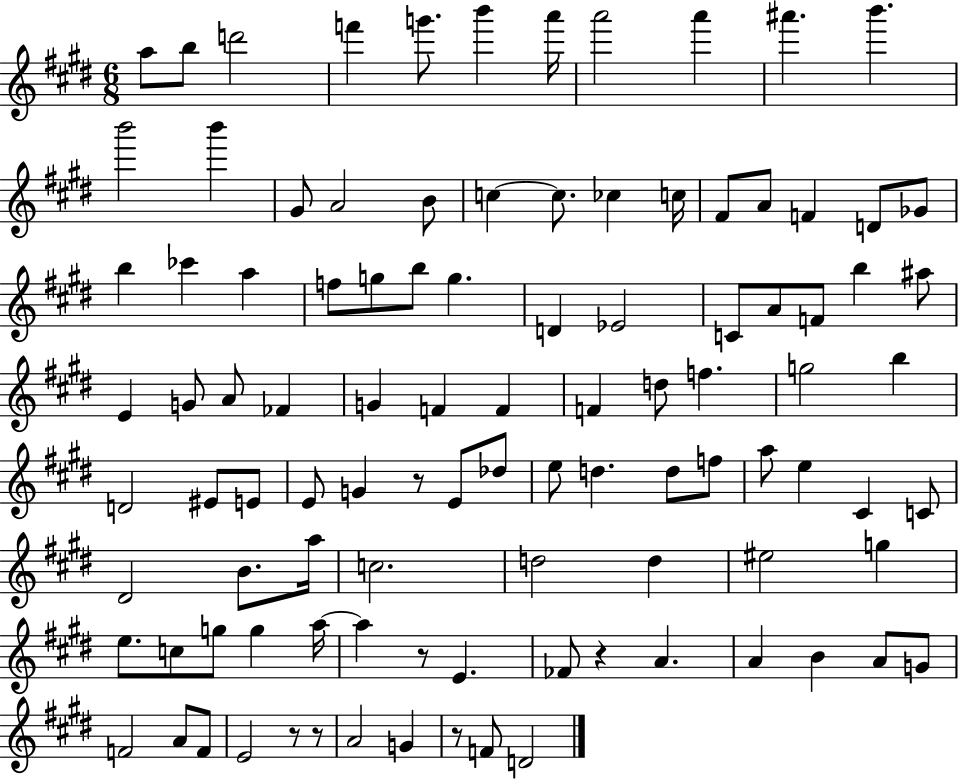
A5/e B5/e D6/h F6/q G6/e. B6/q A6/s A6/h A6/q A#6/q. B6/q. B6/h B6/q G#4/e A4/h B4/e C5/q C5/e. Cb5/q C5/s F#4/e A4/e F4/q D4/e Gb4/e B5/q Cb6/q A5/q F5/e G5/e B5/e G5/q. D4/q Eb4/h C4/e A4/e F4/e B5/q A#5/e E4/q G4/e A4/e Fb4/q G4/q F4/q F4/q F4/q D5/e F5/q. G5/h B5/q D4/h E#4/e E4/e E4/e G4/q R/e E4/e Db5/e E5/e D5/q. D5/e F5/e A5/e E5/q C#4/q C4/e D#4/h B4/e. A5/s C5/h. D5/h D5/q E#5/h G5/q E5/e. C5/e G5/e G5/q A5/s A5/q R/e E4/q. Fb4/e R/q A4/q. A4/q B4/q A4/e G4/e F4/h A4/e F4/e E4/h R/e R/e A4/h G4/q R/e F4/e D4/h